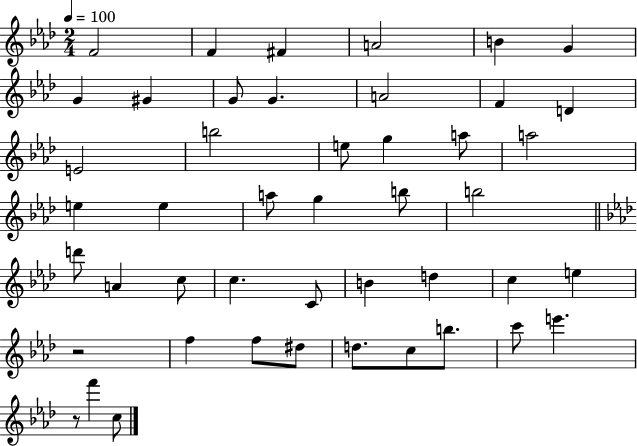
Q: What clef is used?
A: treble